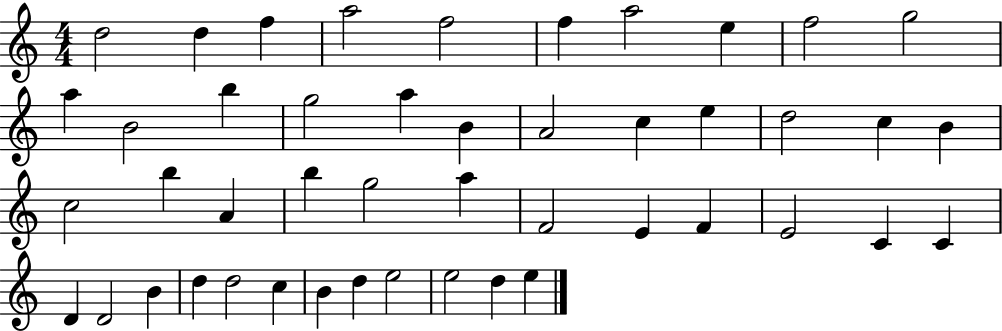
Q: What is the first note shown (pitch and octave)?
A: D5